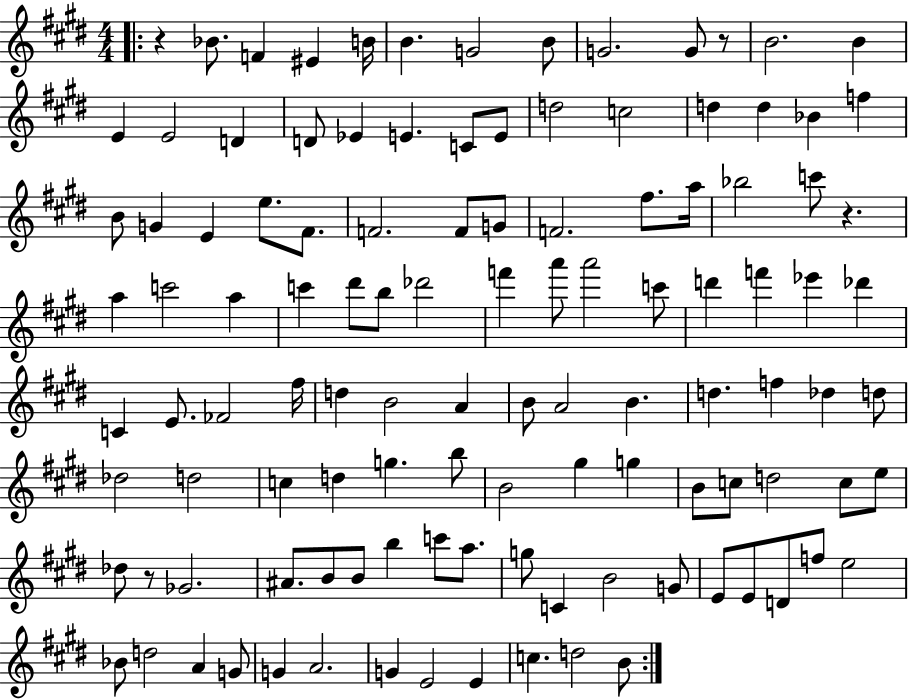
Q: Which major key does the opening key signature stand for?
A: E major